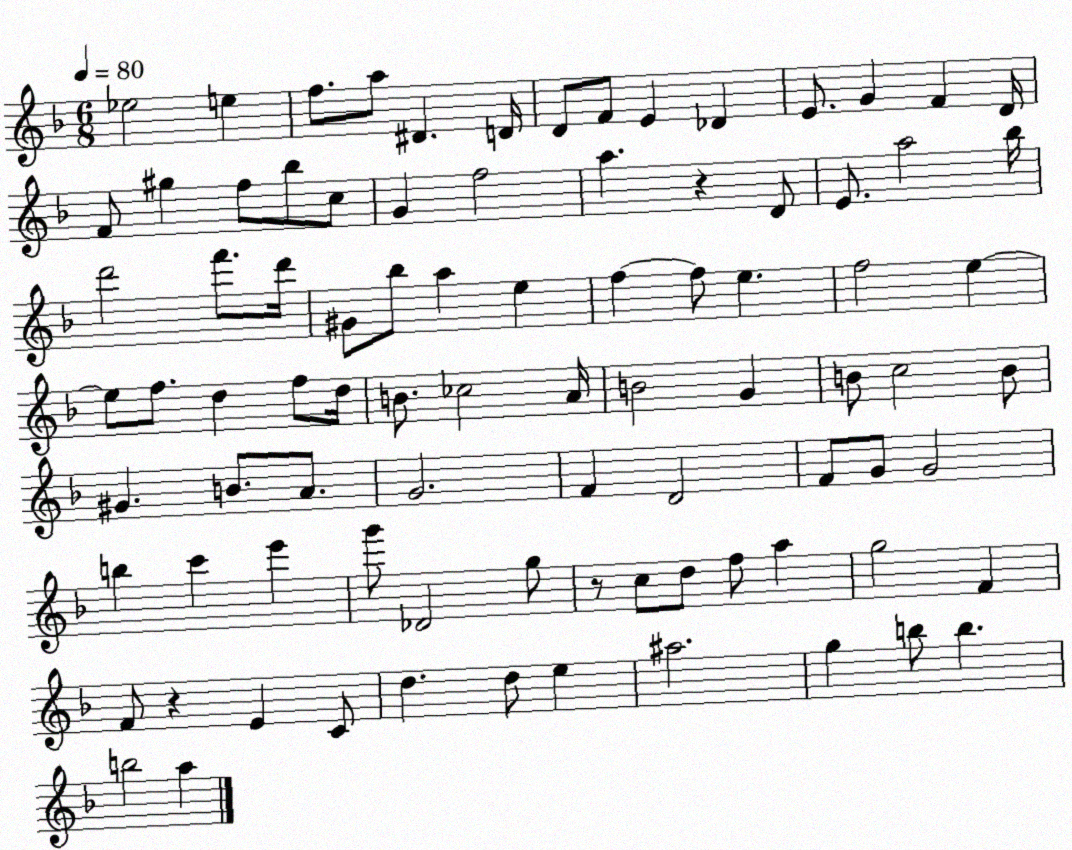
X:1
T:
M:6/8
L:1/8
Q:1/4=80
K:F
_e4 =e2 | f3/2 a ^D3 =D/2 | D F E2 _D2 | E3/2 G2 F2 D/2 |
F ^g2 f b c | G2 f4 | a3 z2 D | E3/2 a4 b/2 |
d'4 f'3/2 d'/2 | ^G b a2 e2 | f2- f e3 | f4 e2- |
e f3/2 d2 f d/2 | =B3/2 _c4 A/2 | =B4 G2 | =B c4 =B |
^G3 =B3/2 A3/2 | G6 | F2 D4 | F G G4 |
=b2 c'2 e'2 | g' _D4 g | z c d f a2 | g4 F2 |
F z2 E2 C | d3 d e2 | ^a6 | g2 =b =b3 |
=b4 a2 |]